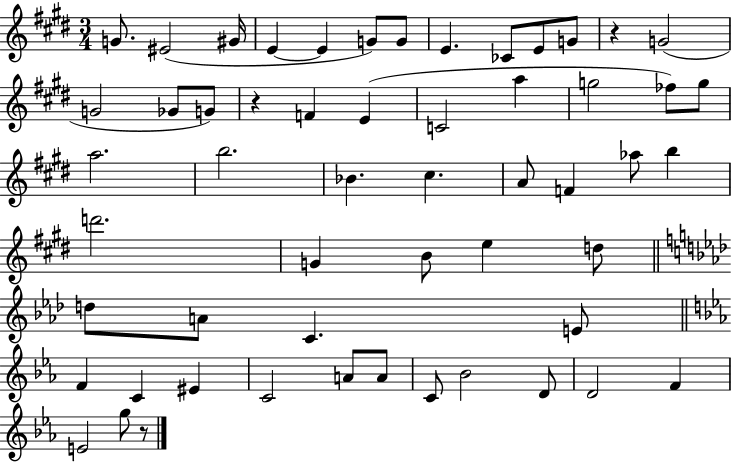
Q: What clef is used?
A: treble